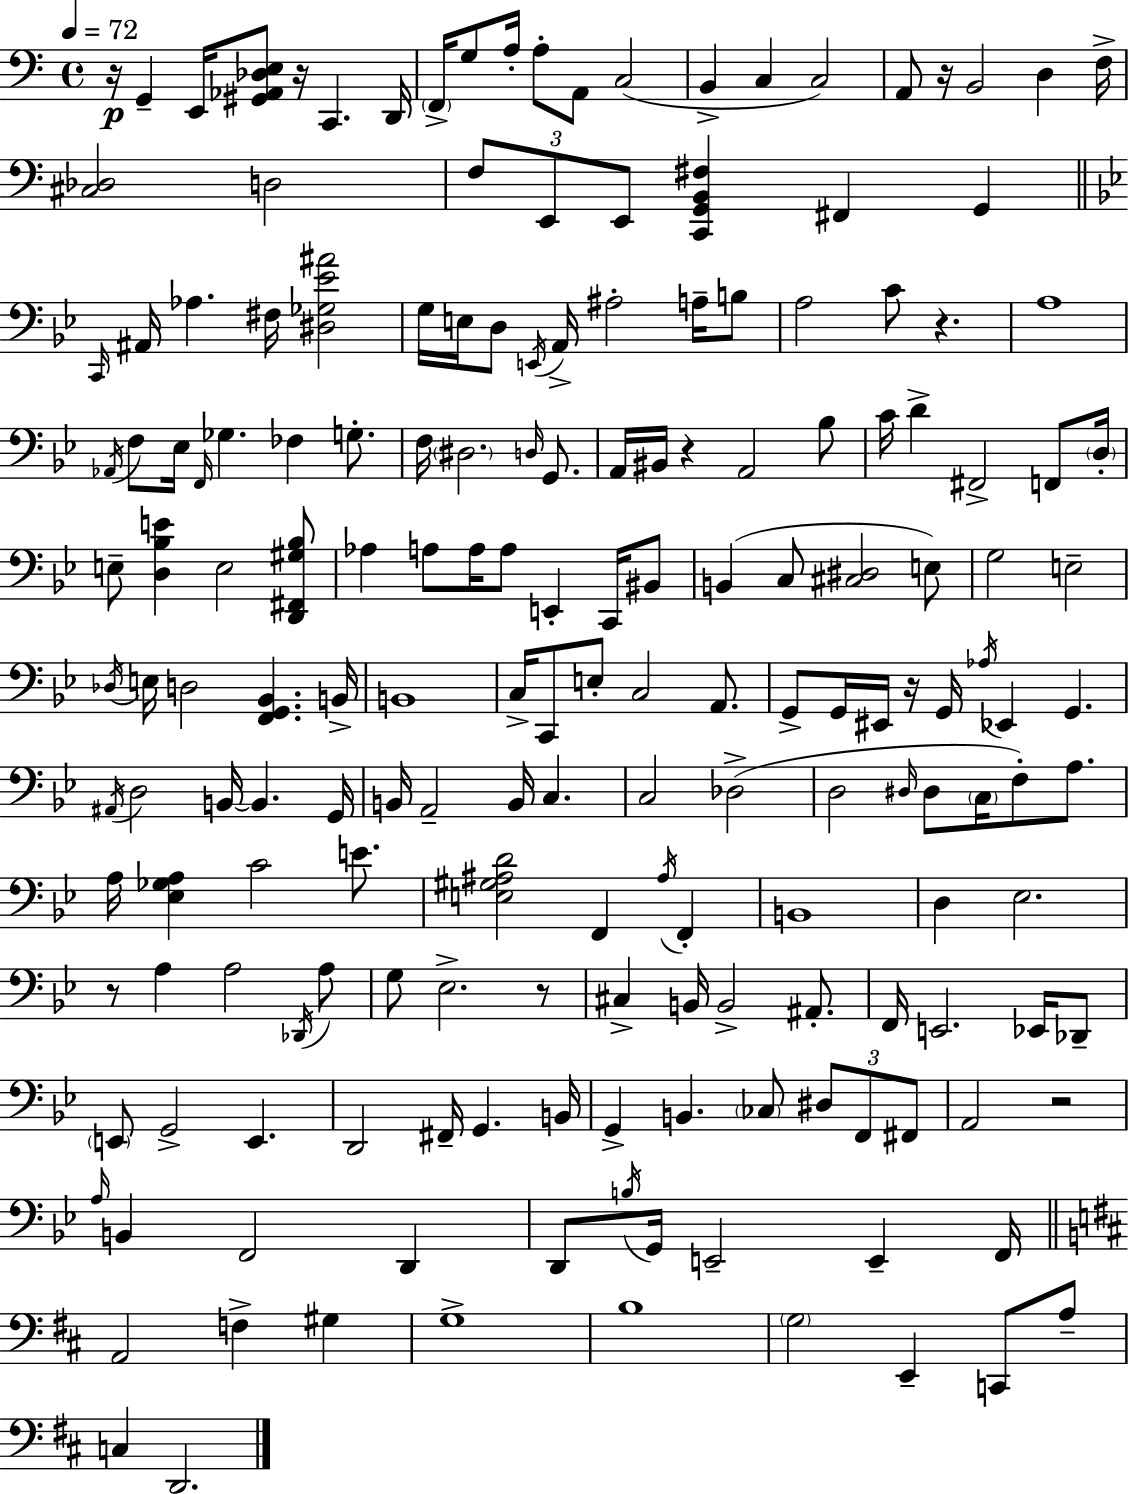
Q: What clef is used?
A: bass